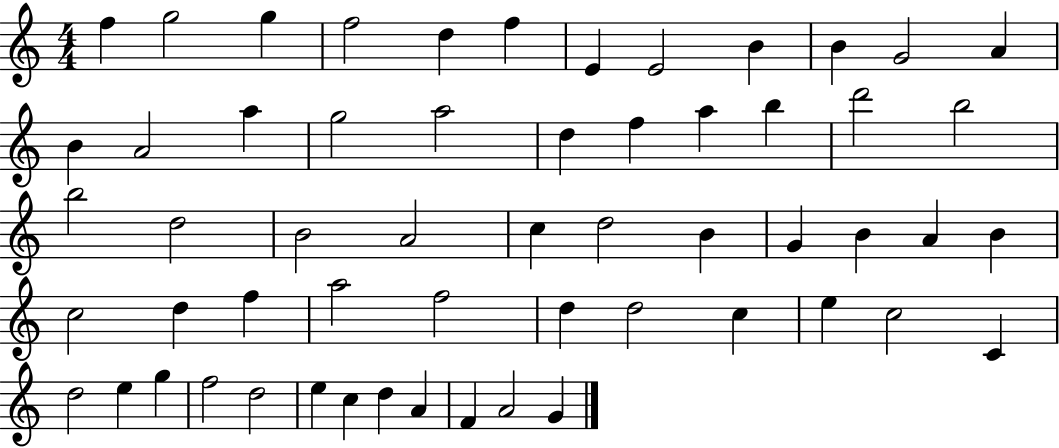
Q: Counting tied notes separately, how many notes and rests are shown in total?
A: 57